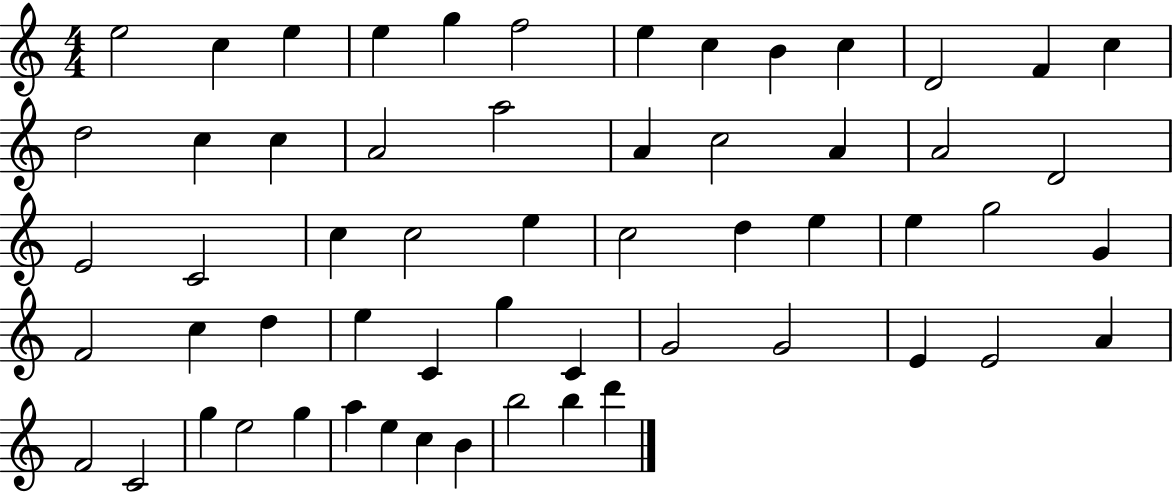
X:1
T:
M:4/4
L:1/8
K:C
e4 c2 e2 | e2 g2 f4 | e2 c2 B2 c2 | D4 F2 c2 |
d4 c2 c2 | A4 a4 | A2 c4 A2 | A4 D4 |
E4 C4 | c2 c4 e2 | c4 d2 e2 | e2 g4 G2 |
F4 c2 d2 | e2 C2 g2 C2 | G4 G4 | E2 E4 A2 |
F4 C4 | g2 e4 g2 | a2 e2 c2 B2 | b4 b2 d'2 |]